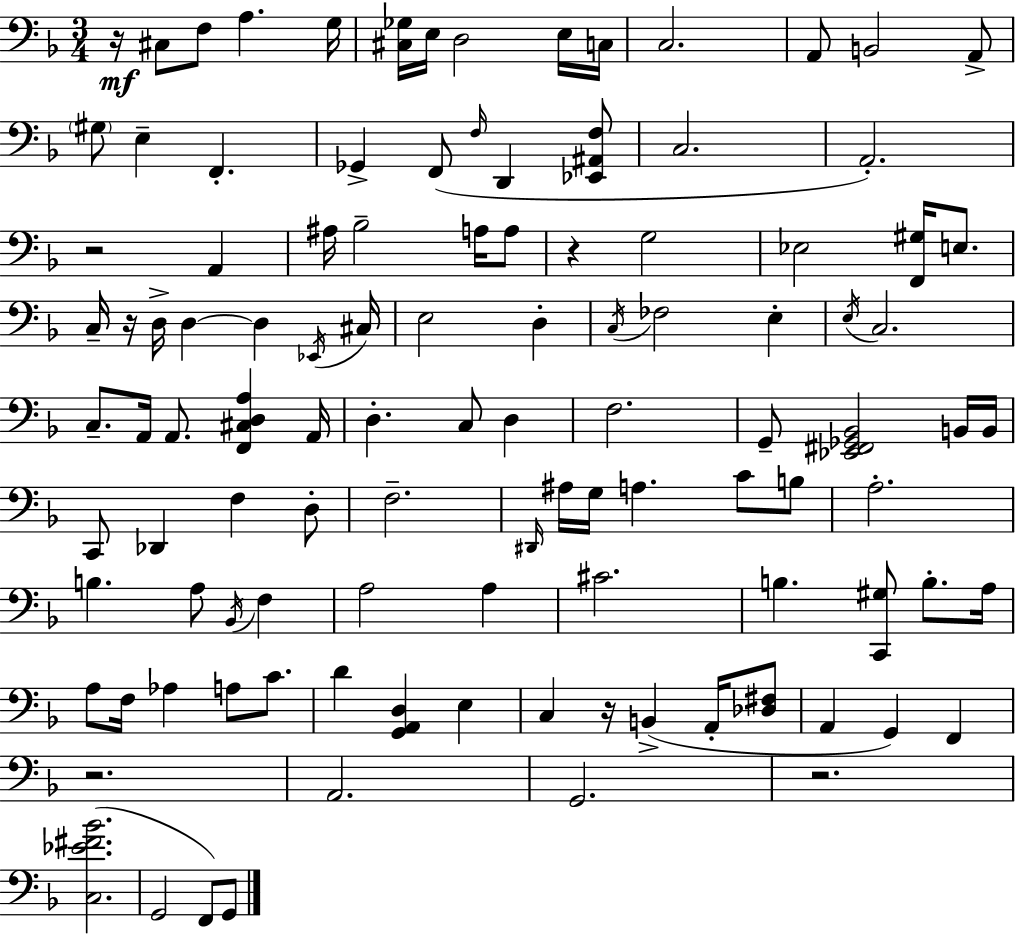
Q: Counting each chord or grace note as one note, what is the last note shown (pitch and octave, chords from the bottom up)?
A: G2